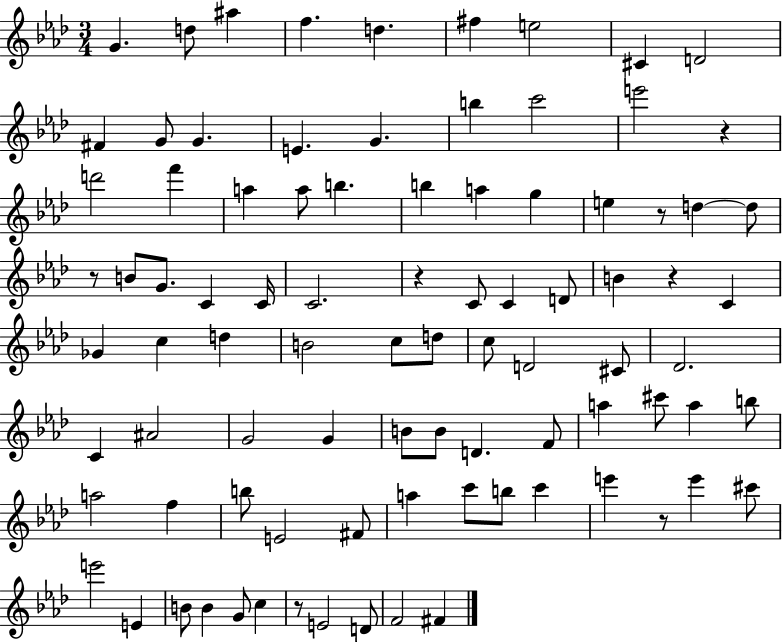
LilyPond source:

{
  \clef treble
  \numericTimeSignature
  \time 3/4
  \key aes \major
  g'4. d''8 ais''4 | f''4. d''4. | fis''4 e''2 | cis'4 d'2 | \break fis'4 g'8 g'4. | e'4. g'4. | b''4 c'''2 | e'''2 r4 | \break d'''2 f'''4 | a''4 a''8 b''4. | b''4 a''4 g''4 | e''4 r8 d''4~ d''8 | \break r8 b'8 g'8. c'4 c'16 | c'2. | r4 c'8 c'4 d'8 | b'4 r4 c'4 | \break ges'4 c''4 d''4 | b'2 c''8 d''8 | c''8 d'2 cis'8 | des'2. | \break c'4 ais'2 | g'2 g'4 | b'8 b'8 d'4. f'8 | a''4 cis'''8 a''4 b''8 | \break a''2 f''4 | b''8 e'2 fis'8 | a''4 c'''8 b''8 c'''4 | e'''4 r8 e'''4 cis'''8 | \break e'''2 e'4 | b'8 b'4 g'8 c''4 | r8 e'2 d'8 | f'2 fis'4 | \break \bar "|."
}